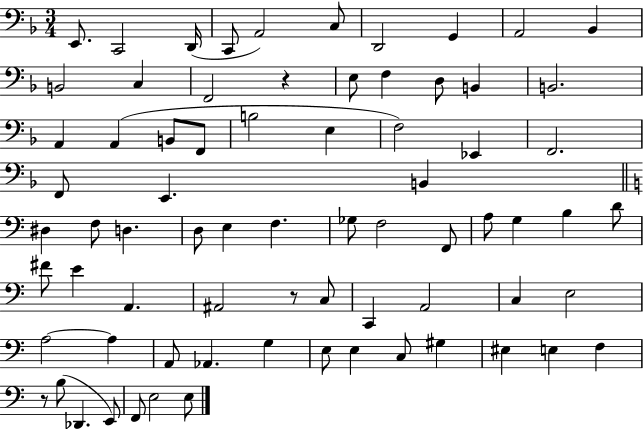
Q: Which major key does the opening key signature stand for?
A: F major